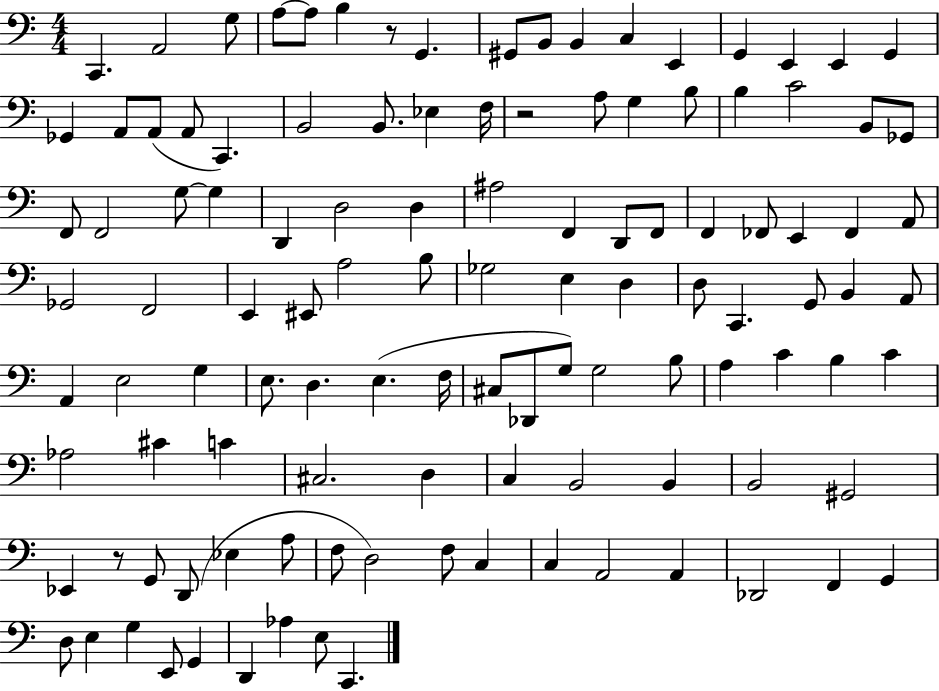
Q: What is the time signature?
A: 4/4